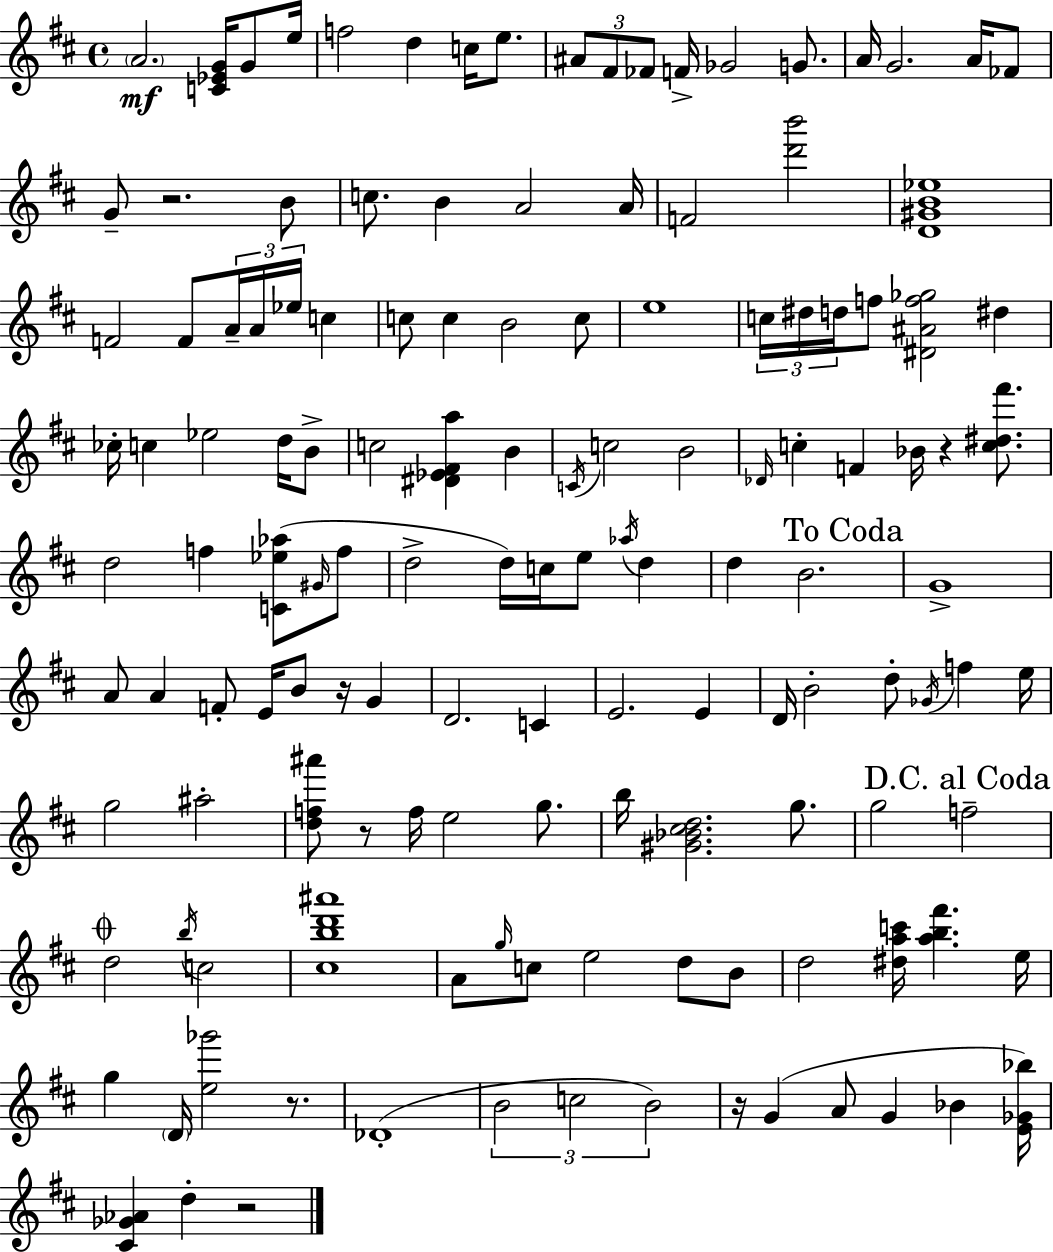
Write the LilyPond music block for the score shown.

{
  \clef treble
  \time 4/4
  \defaultTimeSignature
  \key d \major
  \parenthesize a'2.\mf <c' ees' g'>16 g'8 e''16 | f''2 d''4 c''16 e''8. | \tuplet 3/2 { ais'8 fis'8 fes'8 } f'16-> ges'2 g'8. | a'16 g'2. a'16 fes'8 | \break g'8-- r2. b'8 | c''8. b'4 a'2 a'16 | f'2 <d''' b'''>2 | <d' gis' b' ees''>1 | \break f'2 f'8 \tuplet 3/2 { a'16-- a'16 ees''16 } c''4 | c''8 c''4 b'2 c''8 | e''1 | \tuplet 3/2 { c''16 dis''16 d''16 } f''8 <dis' ais' f'' ges''>2 dis''4 | \break ces''16-. c''4 ees''2 d''16 b'8-> | c''2 <dis' ees' fis' a''>4 b'4 | \acciaccatura { c'16 } c''2 b'2 | \grace { des'16 } c''4-. f'4 bes'16 r4 <c'' dis'' fis'''>8. | \break d''2 f''4 <c' ees'' aes''>8( \grace { gis'16 } f''8 | d''2-> d''16) c''16 e''8 \acciaccatura { aes''16 } d''4 | d''4 b'2. | \once \override Score.RehearsalMark.break-visibility = #begin-of-line-invisible \once \override Score.RehearsalMark.self-alignment-X = #RIGHT \mark "To Coda" g'1-> | \break a'8 a'4 f'8-. e'16 b'8 r16 g'4 | d'2. c'4 | e'2. e'4 | d'16 b'2-. d''8-. \acciaccatura { ges'16 } f''4 e''16 | \break g''2 ais''2-. | <d'' f'' ais'''>8 r8 f''16 e''2 g''8. | b''16 <gis' bes' cis'' d''>2. g''8. | g''2 f''2-- | \break \once \override Score.RehearsalMark.break-visibility = #begin-of-line-invisible \once \override Score.RehearsalMark.self-alignment-X = #RIGHT \mark "D.C. al Coda" <>^\markup { \musicglyph "scripts.coda" } d''2 \acciaccatura { b''16 } c''2 | <cis'' b'' d''' ais'''>1 | a'8 \grace { g''16 } c''8 e''2 d''8 b'8 | d''2 <dis'' a'' c'''>16 <a'' b'' fis'''>4. e''16 | \break g''4 \parenthesize d'16 <e'' ges'''>2 r8. | des'1-.( | \tuplet 3/2 { b'2 c''2 b'2) } | r16 g'4( a'8 g'4 bes'4 <e' ges' bes''>16) | \break <cis' ges' aes'>4 d''4-. r2 | \bar "|."
}